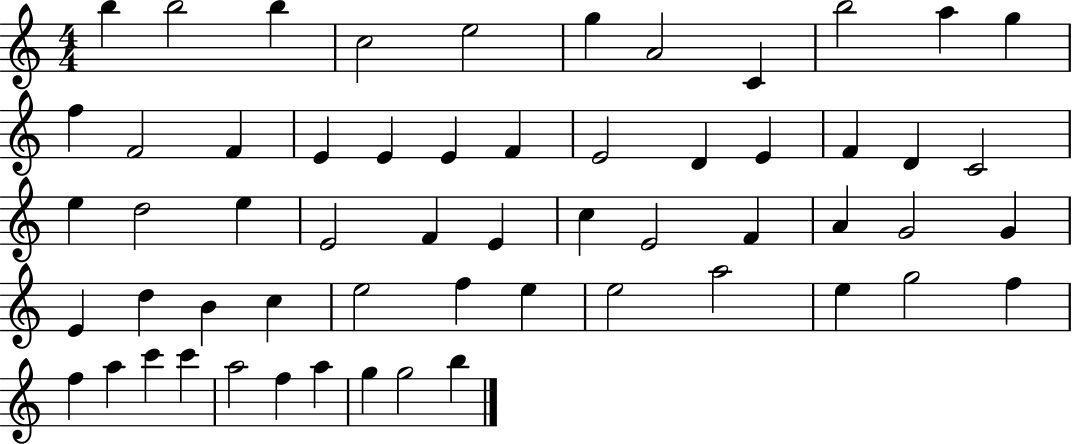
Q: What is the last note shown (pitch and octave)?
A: B5